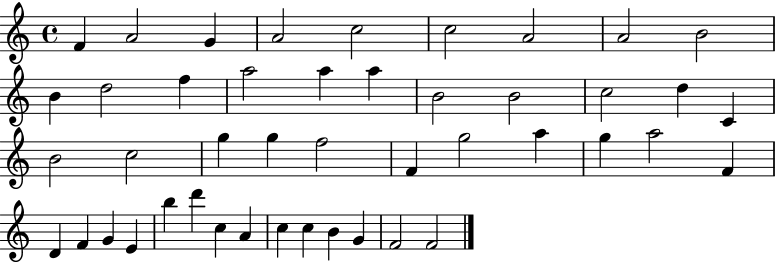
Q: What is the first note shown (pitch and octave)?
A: F4